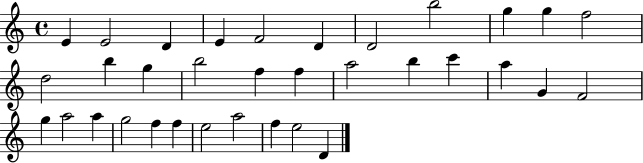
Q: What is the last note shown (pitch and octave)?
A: D4